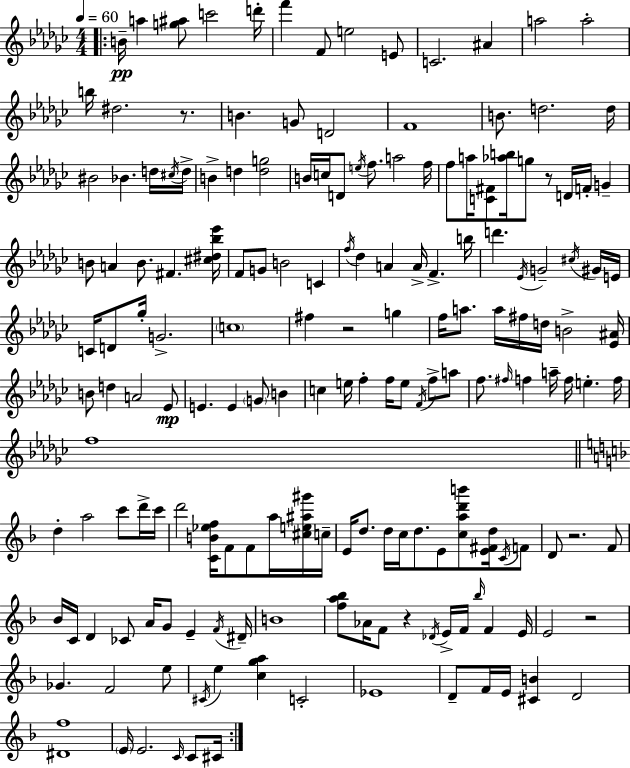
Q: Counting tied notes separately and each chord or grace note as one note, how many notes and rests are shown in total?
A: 173